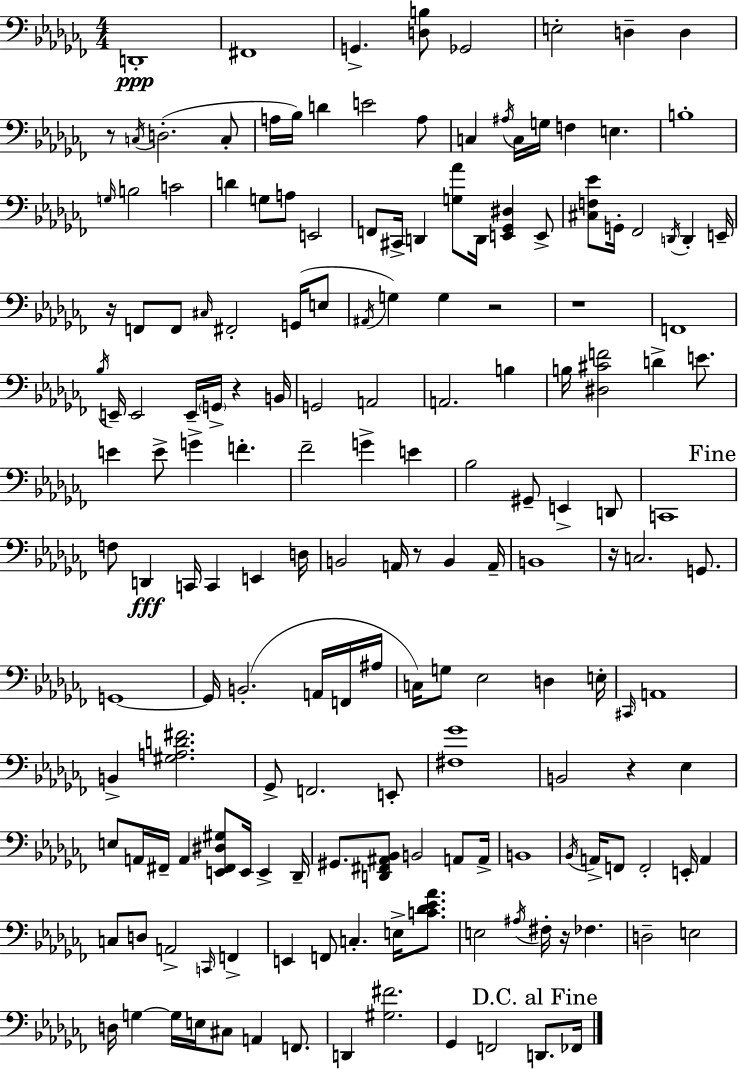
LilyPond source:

{
  \clef bass
  \numericTimeSignature
  \time 4/4
  \key aes \minor
  d,1-.\ppp | fis,1 | g,4.-> <d b>8 ges,2 | e2-. d4-- d4 | \break r8 \acciaccatura { c16 }( d2.-. c8-. | a16 bes16) d'4 e'2 a8 | c4 \acciaccatura { ais16 } c16 g16 f4 e4. | b1-. | \break \grace { g16 } b2 c'2 | d'4 g8 a8 e,2 | f,8 cis,16-> d,4 <g aes'>8 d,16 <e, ges, dis>4 e,8-> | <cis f ees'>8 g,16-. fes,2 \acciaccatura { d,16 } d,4-. e,16-- | \break r16 f,8 f,8 \grace { cis16 } fis,2-. g,16( e8 | \acciaccatura { ais,16 } g4) g4 r2 | r1 | f,1 | \break \acciaccatura { bes16 } e,16-- e,2 e,16-- \parenthesize g,16-> r4 b,16 | g,2 a,2 | a,2. b4 | b16 <dis cis' f'>2 d'4-> e'8. | \break e'4 e'8-> g'4-> f'4.-. | fes'2-- g'4-> e'4 | bes2 gis,8-- e,4-> d,8 | c,1 | \break \once \override Score.RehearsalMark.break-visibility = #begin-of-line-invisible \once \override Score.RehearsalMark.self-alignment-X = #RIGHT \mark "Fine" f8 d,4\fff c,16 c,4 e,4 d16 | b,2 a,16 r8 b,4 a,16-- | b,1 | r16 c2. g,8. | \break g,1~ | g,16 b,2.-.( a,16 f,16 ais16 | c16) g8 ees2 d4 e16-. | \grace { cis,16 } a,1 | \break b,4-> <gis a d' fis'>2. | ges,8-> f,2. e,8-. | <fis ges'>1 | b,2 r4 ees4 | \break e8 a,16 fis,16-- a,4 <e, fis, dis gis>8 e,16 e,4-> des,16-- | gis,8. <d, fis, ais, bes,>8 b,2 a,8 a,16-> | b,1 | \acciaccatura { bes,16 } a,16-> f,8 f,2-. e,16-. a,4 | \break c8 d8 a,2-> \grace { c,16 } f,4-> | e,4 f,8 c4.-. e16-> <c' des' ees' aes'>8. | e2 \acciaccatura { ais16 } fis16-. r16 fes4. | d2-- e2 | \break d16 g4~ g16 e16 cis8 a,4 f,8. | d,4 <gis fis'>2. | ges,4 f,2 d,8. fes,16 | \once \override Score.RehearsalMark.break-visibility = #begin-of-line-invisible \once \override Score.RehearsalMark.self-alignment-X = #RIGHT \mark "D.C. al Fine" \bar "|."
}